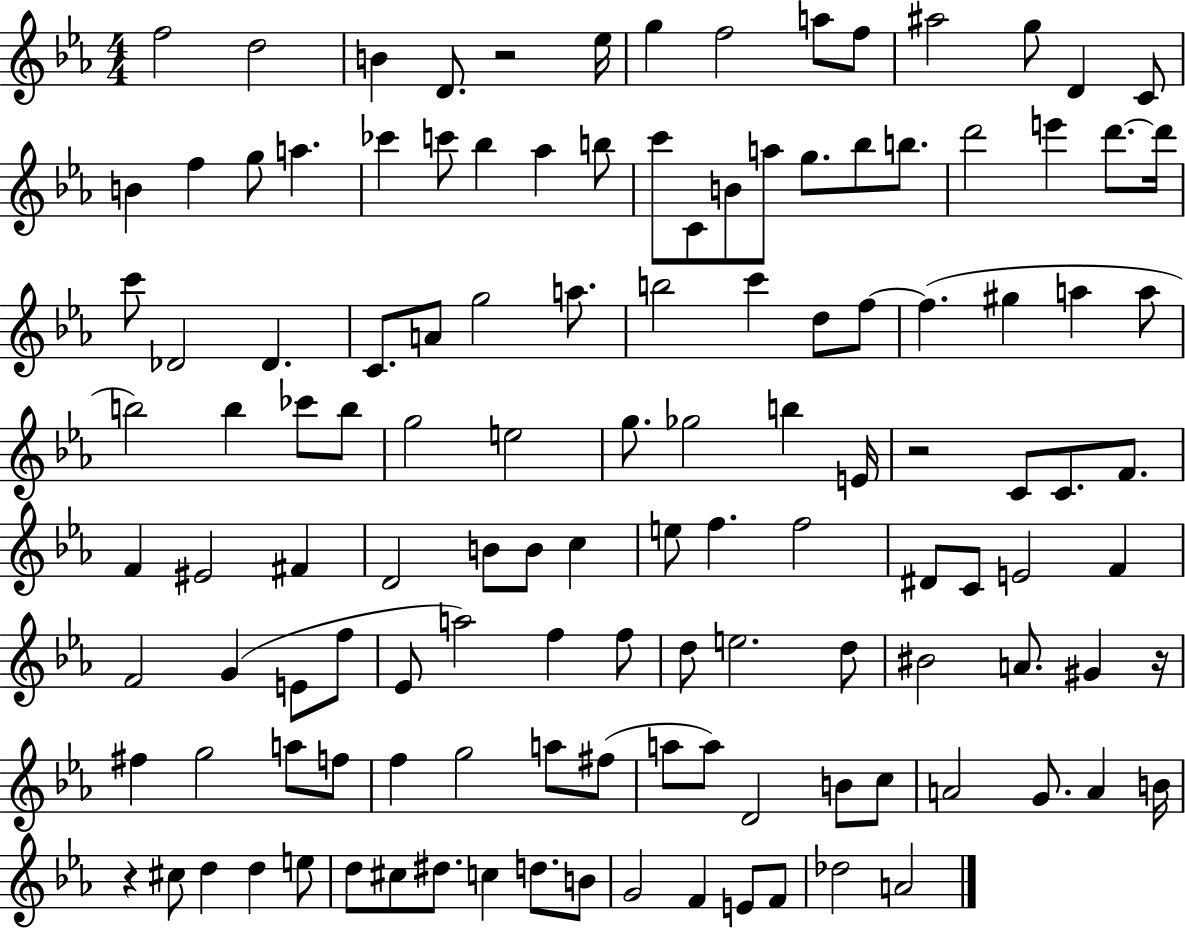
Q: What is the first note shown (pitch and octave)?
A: F5